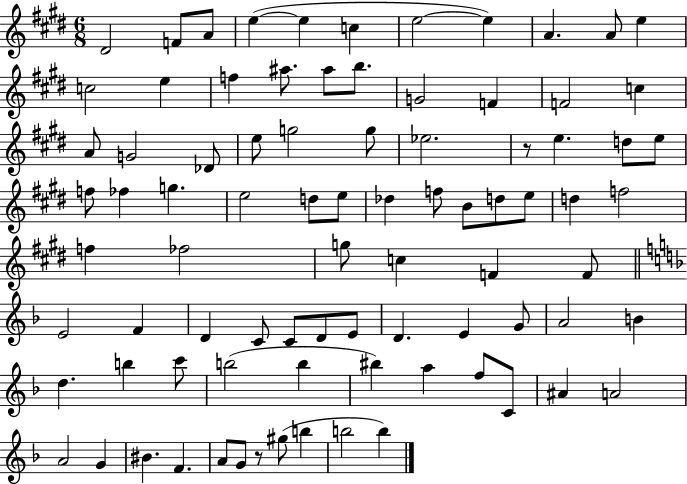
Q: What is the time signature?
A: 6/8